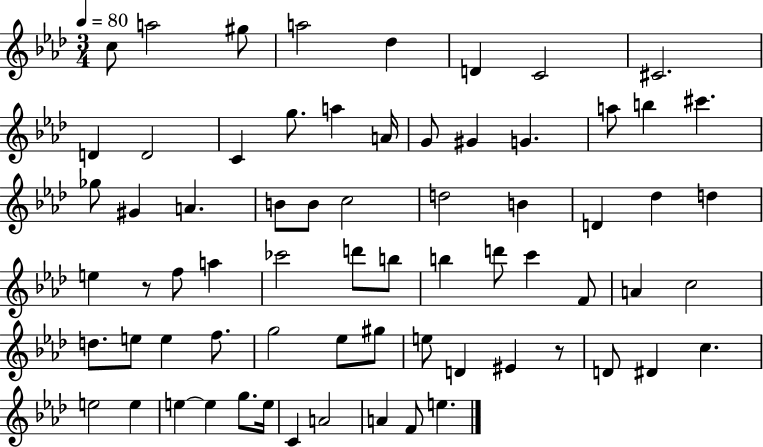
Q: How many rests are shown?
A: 2